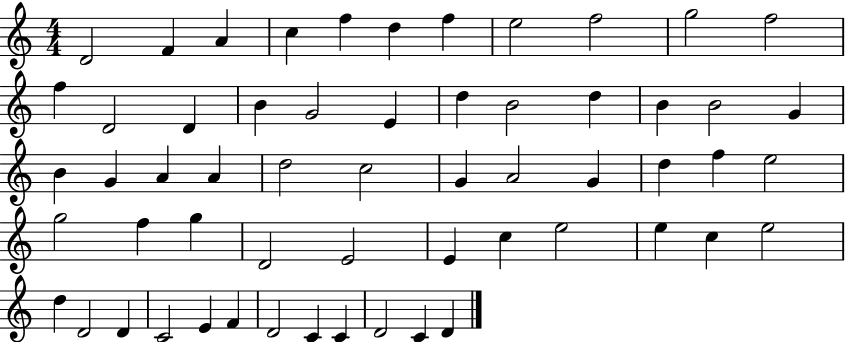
{
  \clef treble
  \numericTimeSignature
  \time 4/4
  \key c \major
  d'2 f'4 a'4 | c''4 f''4 d''4 f''4 | e''2 f''2 | g''2 f''2 | \break f''4 d'2 d'4 | b'4 g'2 e'4 | d''4 b'2 d''4 | b'4 b'2 g'4 | \break b'4 g'4 a'4 a'4 | d''2 c''2 | g'4 a'2 g'4 | d''4 f''4 e''2 | \break g''2 f''4 g''4 | d'2 e'2 | e'4 c''4 e''2 | e''4 c''4 e''2 | \break d''4 d'2 d'4 | c'2 e'4 f'4 | d'2 c'4 c'4 | d'2 c'4 d'4 | \break \bar "|."
}